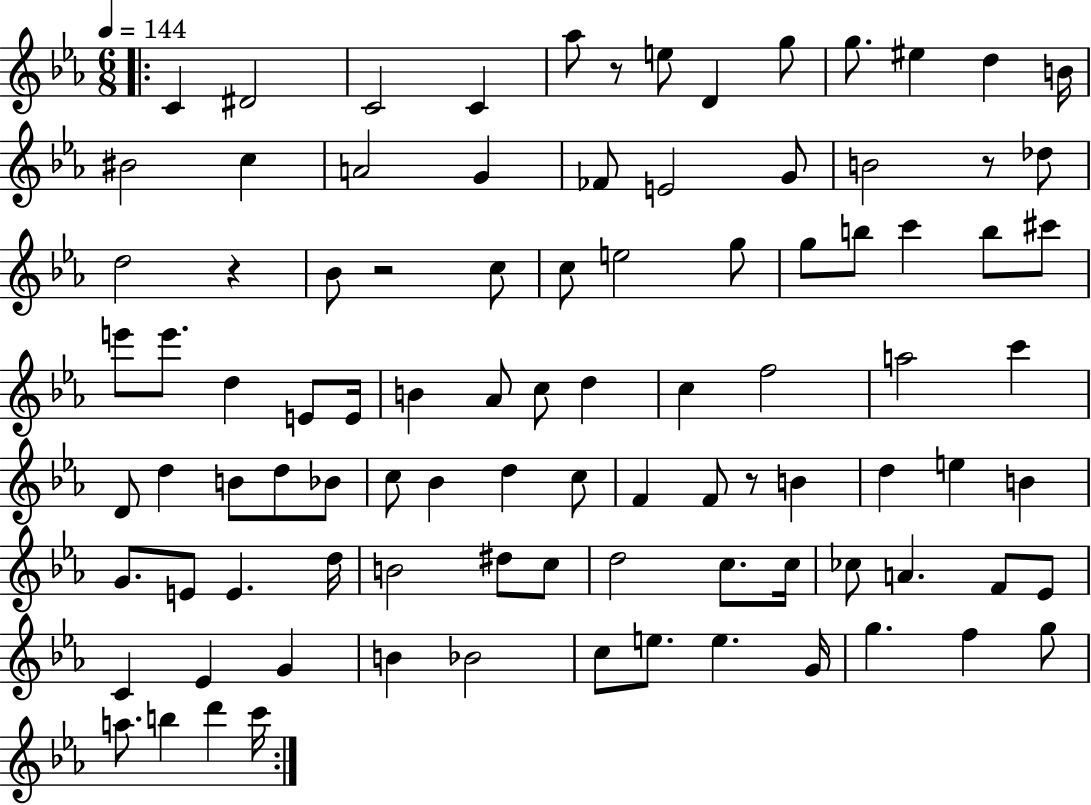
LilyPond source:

{
  \clef treble
  \numericTimeSignature
  \time 6/8
  \key ees \major
  \tempo 4 = 144
  \repeat volta 2 { \bar ".|:" c'4 dis'2 | c'2 c'4 | aes''8 r8 e''8 d'4 g''8 | g''8. eis''4 d''4 b'16 | \break bis'2 c''4 | a'2 g'4 | fes'8 e'2 g'8 | b'2 r8 des''8 | \break d''2 r4 | bes'8 r2 c''8 | c''8 e''2 g''8 | g''8 b''8 c'''4 b''8 cis'''8 | \break e'''8 e'''8. d''4 e'8 e'16 | b'4 aes'8 c''8 d''4 | c''4 f''2 | a''2 c'''4 | \break d'8 d''4 b'8 d''8 bes'8 | c''8 bes'4 d''4 c''8 | f'4 f'8 r8 b'4 | d''4 e''4 b'4 | \break g'8. e'8 e'4. d''16 | b'2 dis''8 c''8 | d''2 c''8. c''16 | ces''8 a'4. f'8 ees'8 | \break c'4 ees'4 g'4 | b'4 bes'2 | c''8 e''8. e''4. g'16 | g''4. f''4 g''8 | \break a''8. b''4 d'''4 c'''16 | }
}